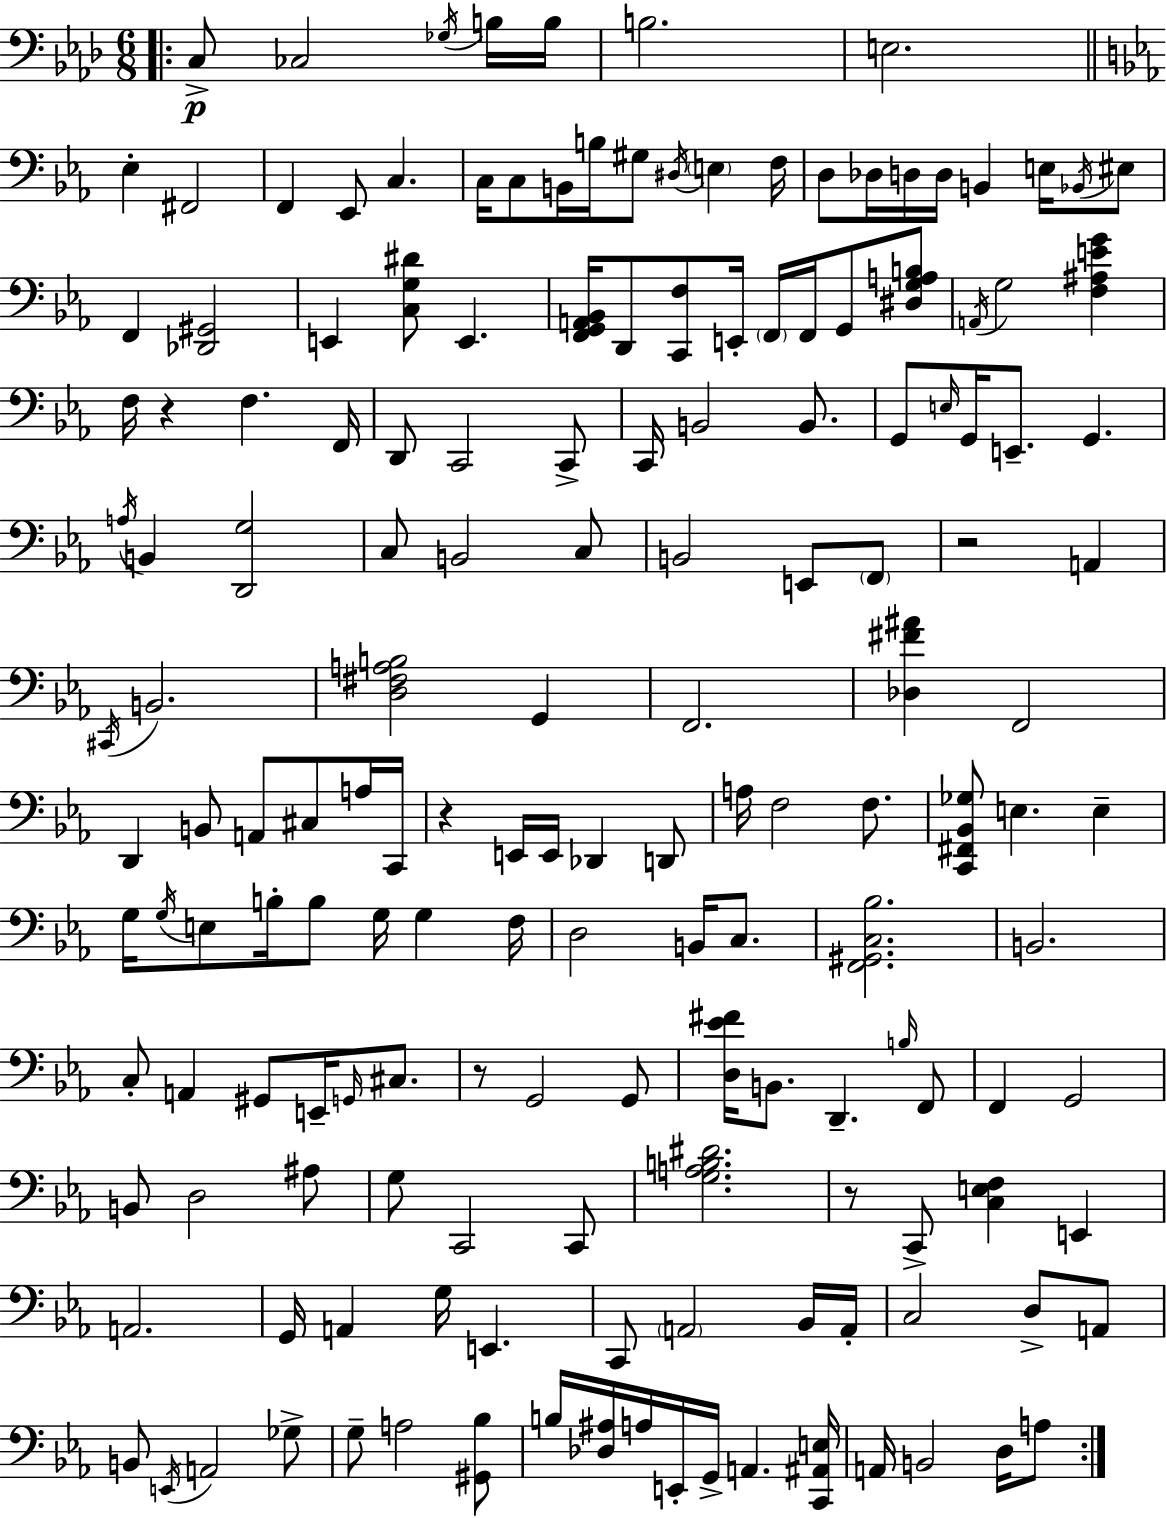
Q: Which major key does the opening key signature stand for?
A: Ab major